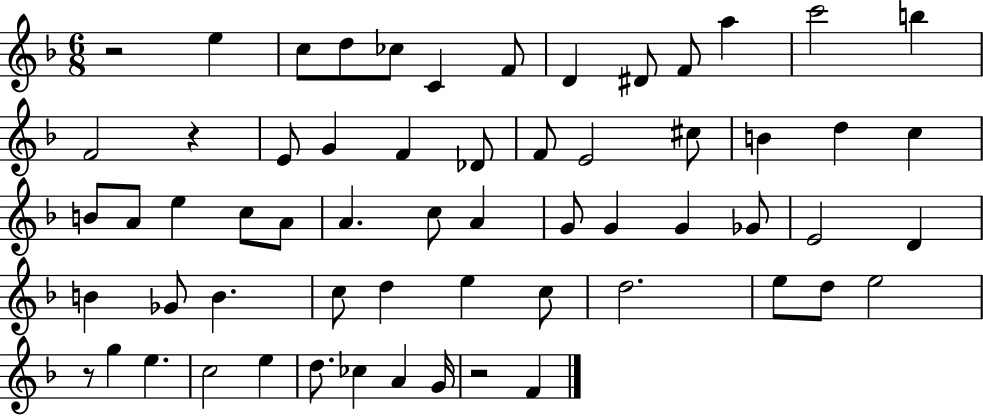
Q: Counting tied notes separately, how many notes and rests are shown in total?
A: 61